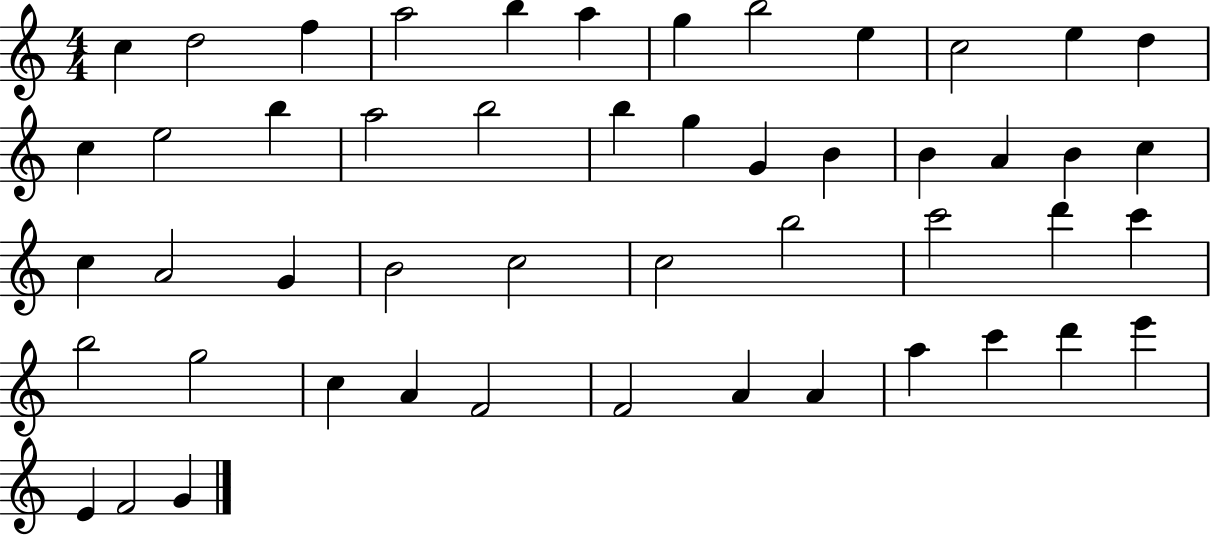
X:1
T:
M:4/4
L:1/8
K:C
c2 d4 f2 | a4 b2 a2 | g2 b4 e2 | c4 e2 d2 |
c2 e4 b2 | a4 b4 | b2 g2 G2 B2 | B2 A2 B2 c2 |
c2 A4 G2 | B4 c4 | c4 b4 | c'4 d'2 c'2 |
b4 g4 | c2 A2 F4 | F4 A2 A2 | a2 c'2 d'2 e'2 |
E2 F4 G2 |]